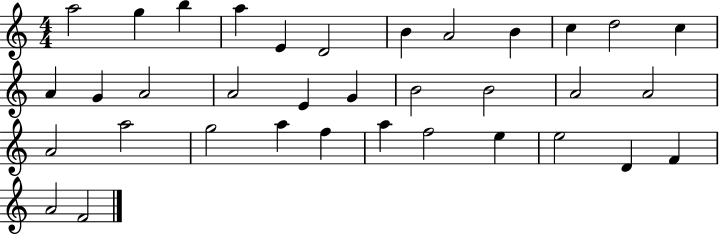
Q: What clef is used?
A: treble